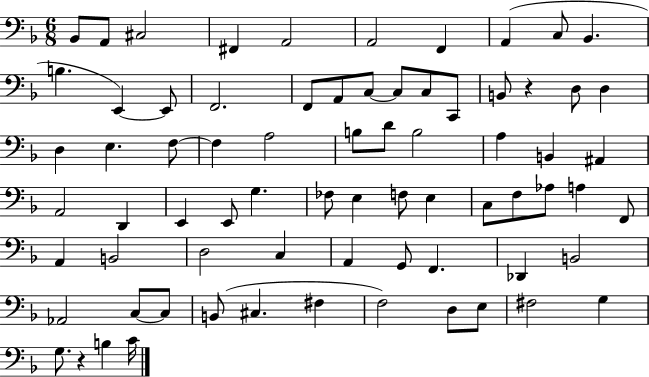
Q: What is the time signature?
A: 6/8